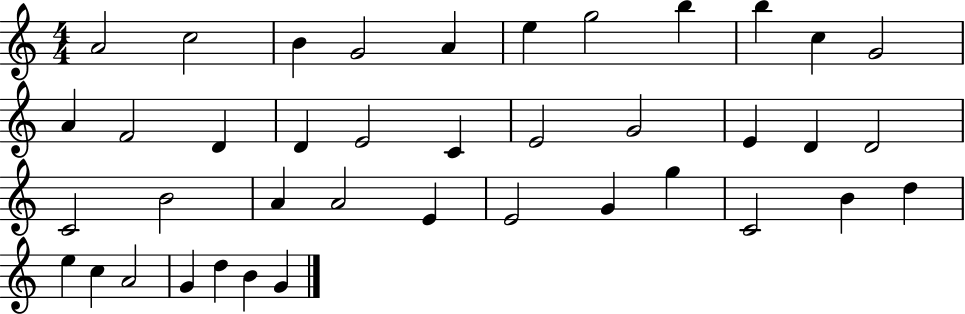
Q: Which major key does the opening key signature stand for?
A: C major